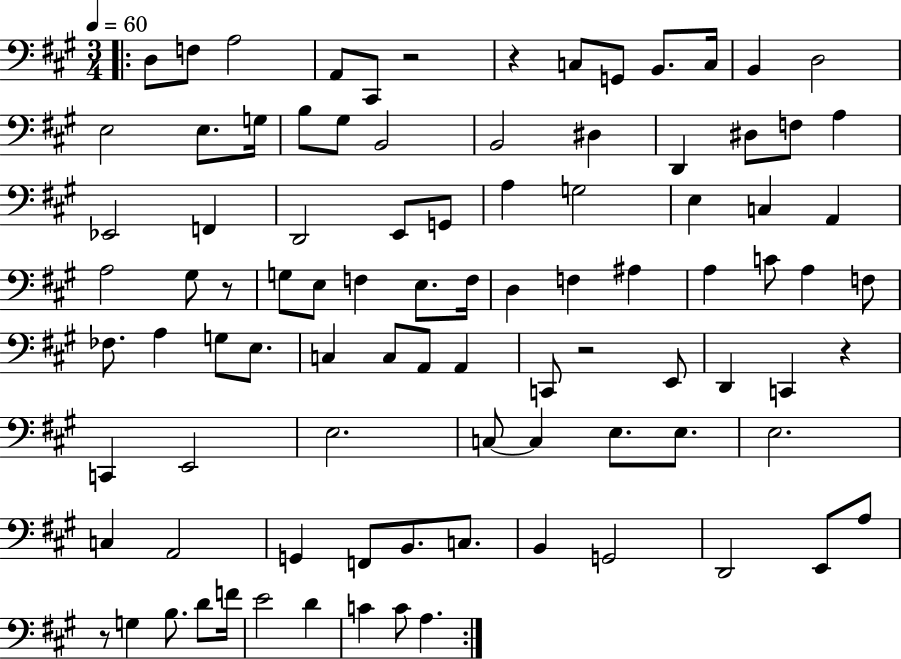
D3/e F3/e A3/h A2/e C#2/e R/h R/q C3/e G2/e B2/e. C3/s B2/q D3/h E3/h E3/e. G3/s B3/e G#3/e B2/h B2/h D#3/q D2/q D#3/e F3/e A3/q Eb2/h F2/q D2/h E2/e G2/e A3/q G3/h E3/q C3/q A2/q A3/h G#3/e R/e G3/e E3/e F3/q E3/e. F3/s D3/q F3/q A#3/q A3/q C4/e A3/q F3/e Fb3/e. A3/q G3/e E3/e. C3/q C3/e A2/e A2/q C2/e R/h E2/e D2/q C2/q R/q C2/q E2/h E3/h. C3/e C3/q E3/e. E3/e. E3/h. C3/q A2/h G2/q F2/e B2/e. C3/e. B2/q G2/h D2/h E2/e A3/e R/e G3/q B3/e. D4/e F4/s E4/h D4/q C4/q C4/e A3/q.